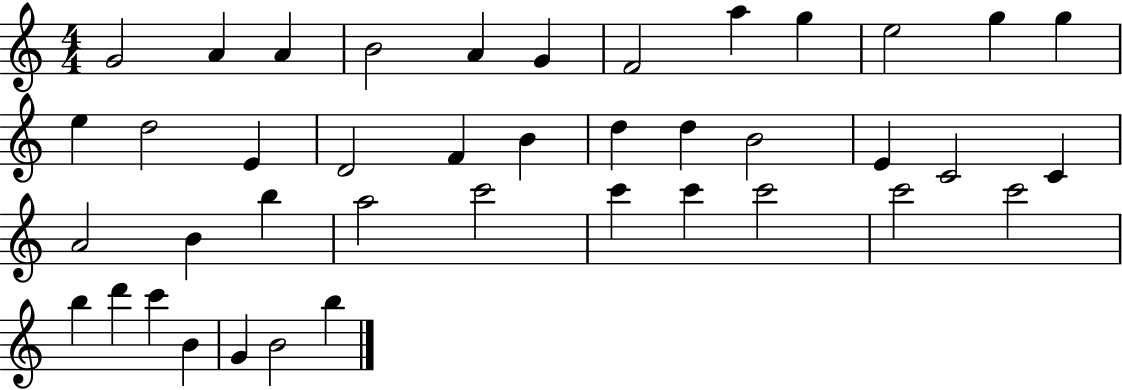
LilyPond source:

{
  \clef treble
  \numericTimeSignature
  \time 4/4
  \key c \major
  g'2 a'4 a'4 | b'2 a'4 g'4 | f'2 a''4 g''4 | e''2 g''4 g''4 | \break e''4 d''2 e'4 | d'2 f'4 b'4 | d''4 d''4 b'2 | e'4 c'2 c'4 | \break a'2 b'4 b''4 | a''2 c'''2 | c'''4 c'''4 c'''2 | c'''2 c'''2 | \break b''4 d'''4 c'''4 b'4 | g'4 b'2 b''4 | \bar "|."
}